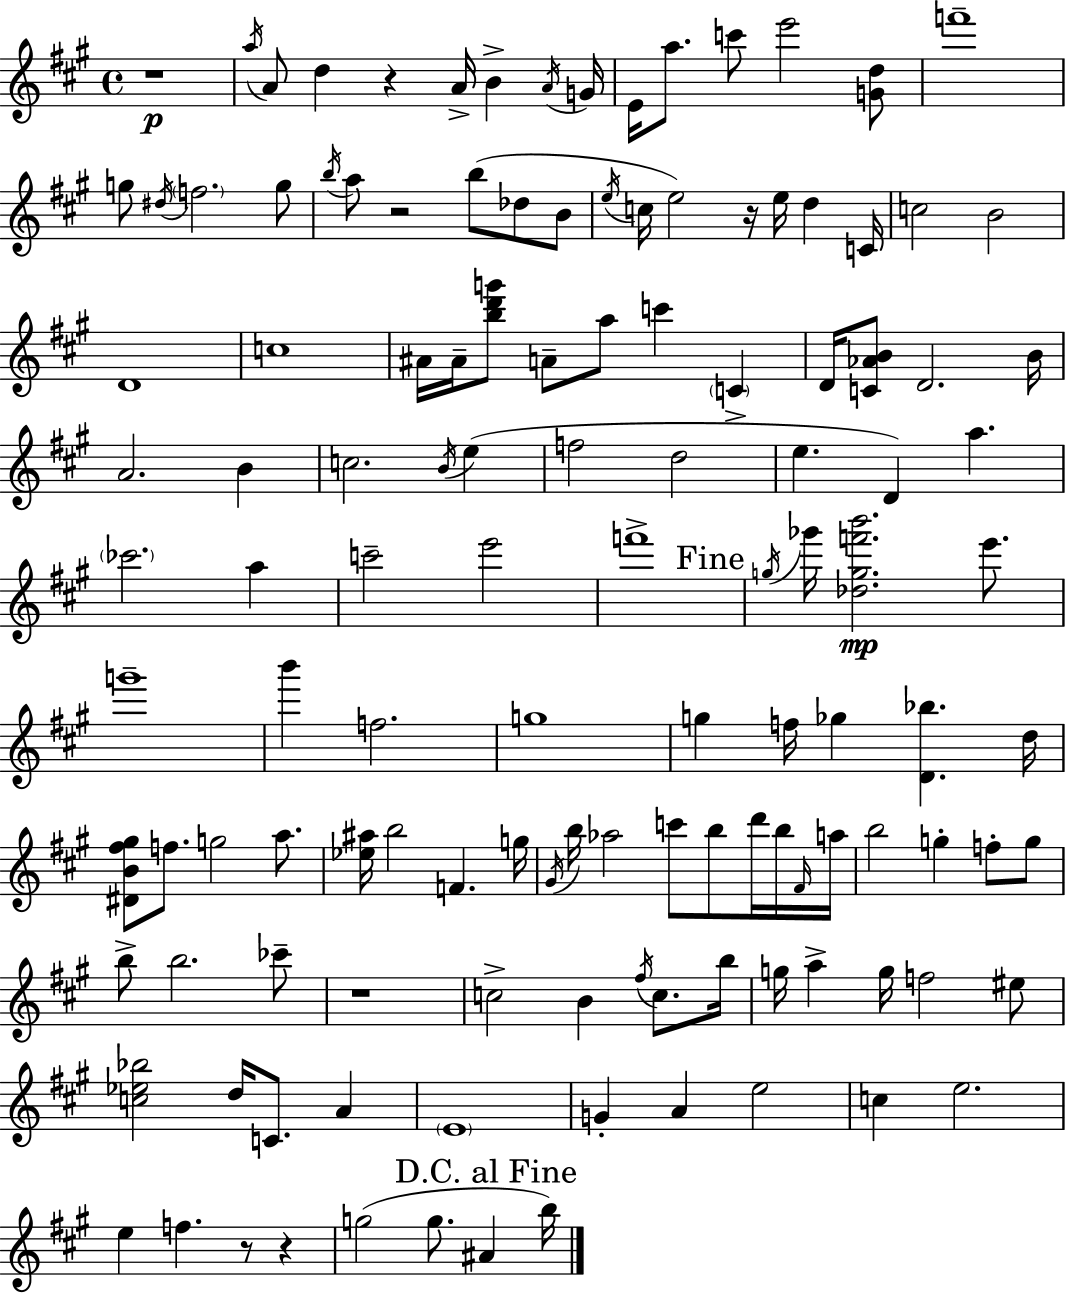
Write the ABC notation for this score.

X:1
T:
M:C
L:1/8
K:A
!p!z8 | {/a/2} A d2 z2 !accent!A/2 !accent!B2 {/A/2} =G/2 | E/2 a3/2 =c' e'4 [=Gd] | !tenuto!=f'8 |
=g {/^d/2} =f6 =g | {/b/2} a z4 (b _d B | {/e/2} =c/2 e4) z/2 e/2 d2 =C/2 | =c4 B4 |
D8 | =c8 | ^A/2 !tenuto!^A/2 [bd'=g'] !tenuto!=A =a =c'2 !accent!=C2 | D/2 [=C_AB] D6 B/2 |
A6 B2 | =c6 {/B/2} (e2 | =f4 d4 | e3 D2) a3 |
_c'6 a2 | !tenuto!=c'4 e'4 | !accent!=f'8 "^Fine"| {/=g/2} _g'/2 !mp![_d=g=f'b']6 e'3/2 |
!tenuto!=g'8 | b'2 =f6 | =g8 | =g2 =f/2 _g2 [D_b]3 d/2 |
[^DBfg] =f3/2 =g4 a3/2 | [_e^a]/2 b4 =F3 =g/2 | {/G/2} b/2 _a4 =c' b d'/2 b/2 {F/2} =a/2 | b4 .=g2 .=f =g |
!accent!b b6 !tenuto!_c' | z8 | !accent!=c4 B2 {/f/2} =c3/2 b/2 | =g/2 !accent!a2 =g/2 =f4 ^e |
[=c_e_b]4 d/2 =C3/2 A2 | E8 | .=G2 A2 e4 | =c2 e6 |
e2 =f3 z z2 | (=g4 =g3/2 ^A2 b/2) "^D.C. al Fine"|]